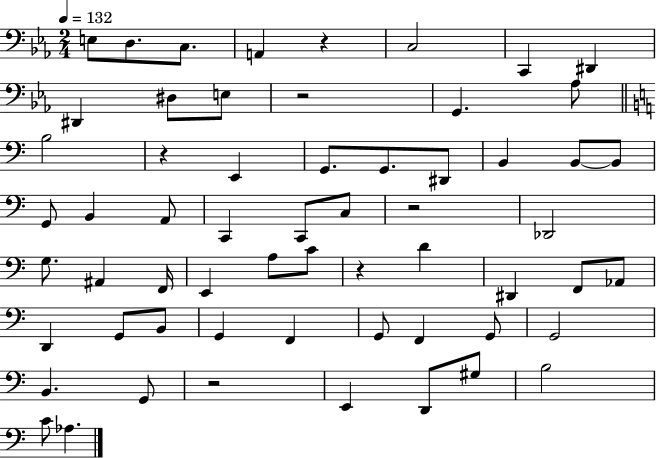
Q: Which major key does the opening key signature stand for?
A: Eb major